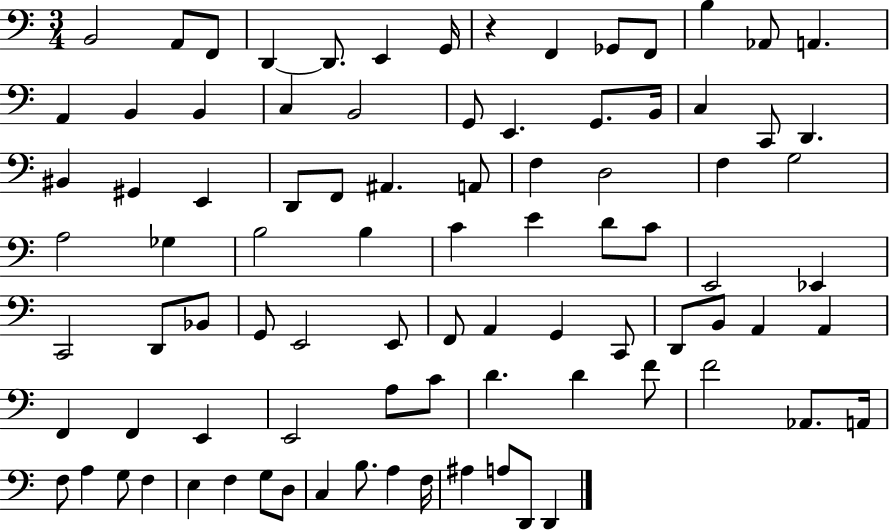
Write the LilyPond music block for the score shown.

{
  \clef bass
  \numericTimeSignature
  \time 3/4
  \key c \major
  b,2 a,8 f,8 | d,4~ d,8. e,4 g,16 | r4 f,4 ges,8 f,8 | b4 aes,8 a,4. | \break a,4 b,4 b,4 | c4 b,2 | g,8 e,4. g,8. b,16 | c4 c,8 d,4. | \break bis,4 gis,4 e,4 | d,8 f,8 ais,4. a,8 | f4 d2 | f4 g2 | \break a2 ges4 | b2 b4 | c'4 e'4 d'8 c'8 | e,2 ees,4 | \break c,2 d,8 bes,8 | g,8 e,2 e,8 | f,8 a,4 g,4 c,8 | d,8 b,8 a,4 a,4 | \break f,4 f,4 e,4 | e,2 a8 c'8 | d'4. d'4 f'8 | f'2 aes,8. a,16 | \break f8 a4 g8 f4 | e4 f4 g8 d8 | c4 b8. a4 f16 | ais4 a8 d,8 d,4 | \break \bar "|."
}